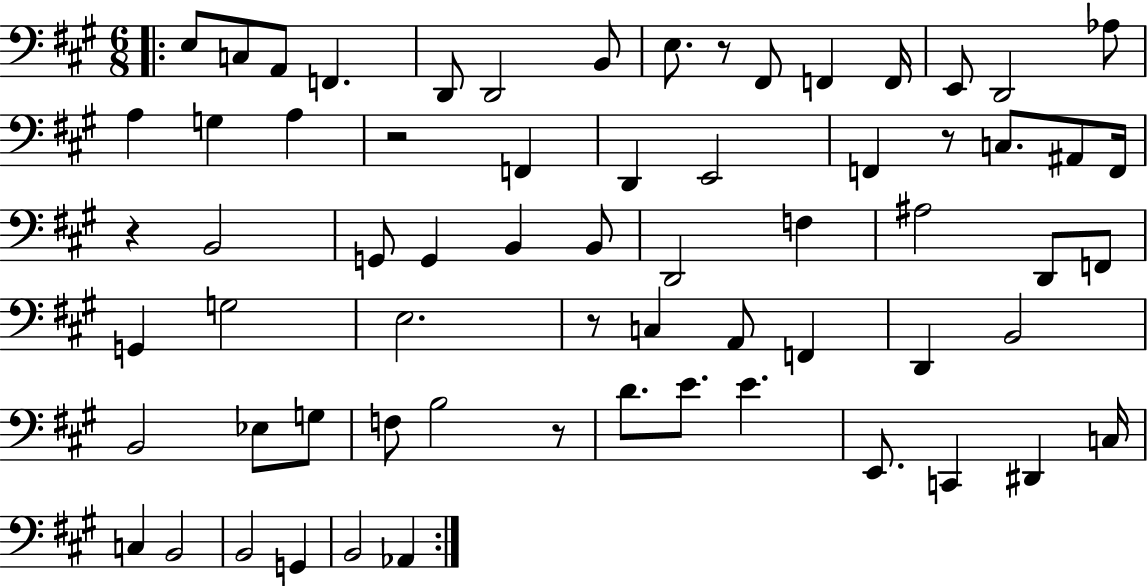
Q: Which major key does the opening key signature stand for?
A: A major